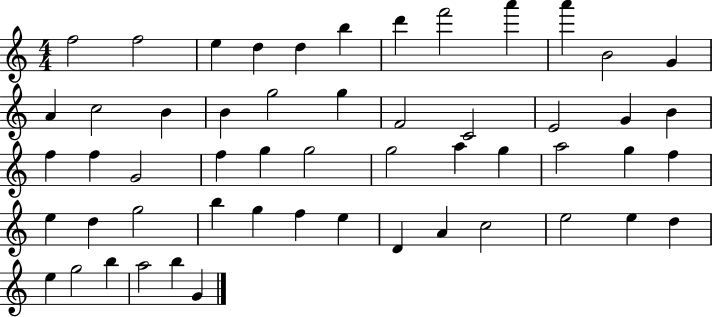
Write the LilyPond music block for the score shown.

{
  \clef treble
  \numericTimeSignature
  \time 4/4
  \key c \major
  f''2 f''2 | e''4 d''4 d''4 b''4 | d'''4 f'''2 a'''4 | a'''4 b'2 g'4 | \break a'4 c''2 b'4 | b'4 g''2 g''4 | f'2 c'2 | e'2 g'4 b'4 | \break f''4 f''4 g'2 | f''4 g''4 g''2 | g''2 a''4 g''4 | a''2 g''4 f''4 | \break e''4 d''4 g''2 | b''4 g''4 f''4 e''4 | d'4 a'4 c''2 | e''2 e''4 d''4 | \break e''4 g''2 b''4 | a''2 b''4 g'4 | \bar "|."
}